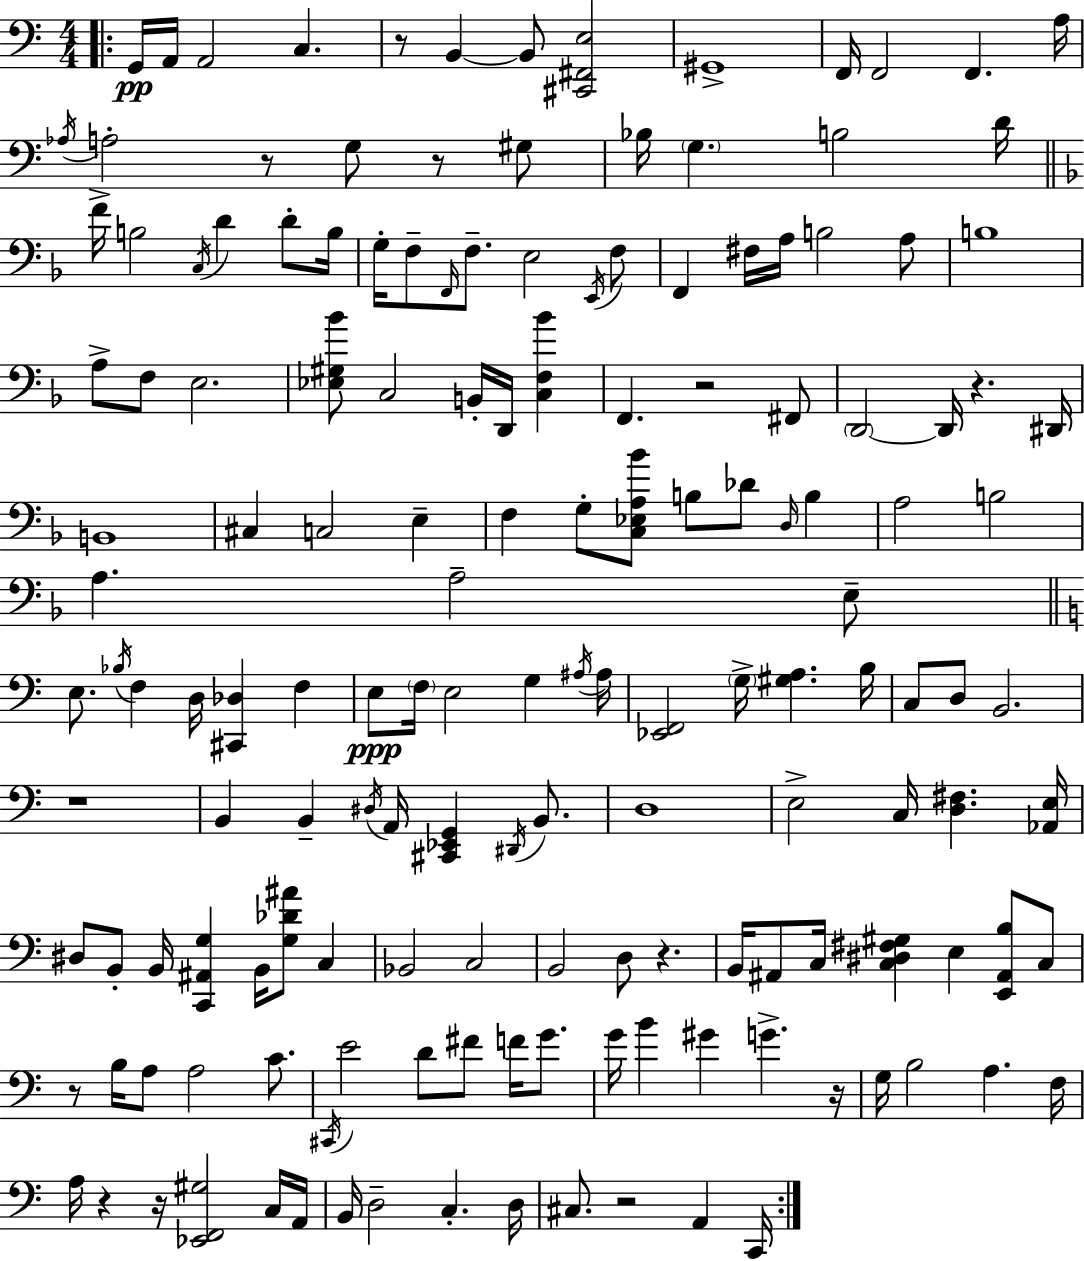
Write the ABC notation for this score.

X:1
T:
M:4/4
L:1/8
K:Am clef=bass
|: !pp!G,,/2 A,,/2 A,,4 C,3 | z B,,2- B,, [^C,,^F,,E,]4 | !accent!^G,,8 | F,,/2 F,,4 F,,3 A,/2 |
{/_A,/2} .=A,4 z G, z ^G, | _B,/2 G,3 =B,4 D/2 ||
K:Dm clef=bass
!accent!F/2 =B,4 {/C,/2} D2 .D =B,/2 | .G,/2 !tenuto!F, {F,,/2} !tenuto!F,3/2 E,4 {/E,,/2} F, | F,,2 ^F,/2 A,/2 =B,4 A, | =B,8 |
!accent!A, F, E,6 | [_E,^G,B] C,4 .=B,,/2 D,,/2 [C,F,_B]2 | F,,3 z4 ^F,, | D,,4- D,,/2 z3 ^D,,/2 |
=B,,8 | ^C,2 =C,4 !tenuto!E,2 | F,2 .G, [C,_E,A,B] =B, _D {=D,/2} =B,2 | A,4 =B,4 |
A,3 !tenuto!A,4 !tenuto!E, ||
K:Am clef=bass
E,3/2 {/_B,/2} F,2 D,/2 [^C,,_D,]2 F,2 | !ppp!E, F,/2 E,4 G,2 {/^A,/2} ^A,/2 | [_E,,F,,]4 !accent!G,/2 [^G,A,]3 B,/2 | C, D, B,,6 |
z8 | B,,2 !tenuto!B,,2 {/^D,/2} A,,/2 [^C,,_E,,G,,]2 {/^D,,/2} B,,3/2 | D,8 | !accent!E,4 C,/2 [D,^F,]3 [_A,,E,]/2 |
^D, .B,, B,,/2 [C,,^A,,G,]2 B,,/2 [G,_D^A] C,2 | _B,,4 C,4 | B,,4 D, z3 | B,,/2 ^A,, C,/2 [C,^D,^F,^G,]2 E,2 [E,,^A,,B,] C, |
z B,/2 A, A,4 C3/2 | {/^C,,/2} E4 D ^F =F/2 G3/2 | G/2 B2 ^G2 !accent!=G3 z/2 | G,/2 B,4 A,3 F,/2 |
A,/2 z2 z/2 [_E,,F,,^G,]4 C,/2 A,,/2 | B,,/2 !tenuto!D,4 .C,3 D,/2 | ^C,3/2 z4 A,,2 =C,,/2 :|